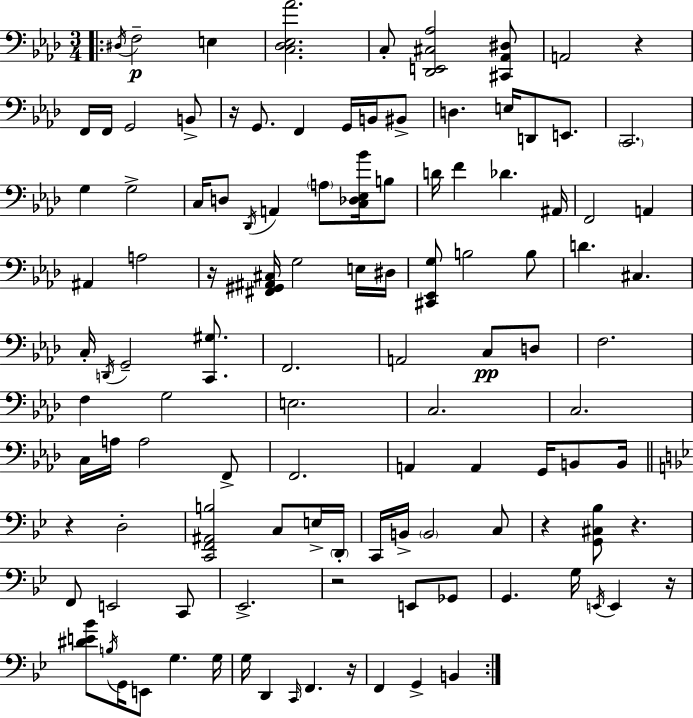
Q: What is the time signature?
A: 3/4